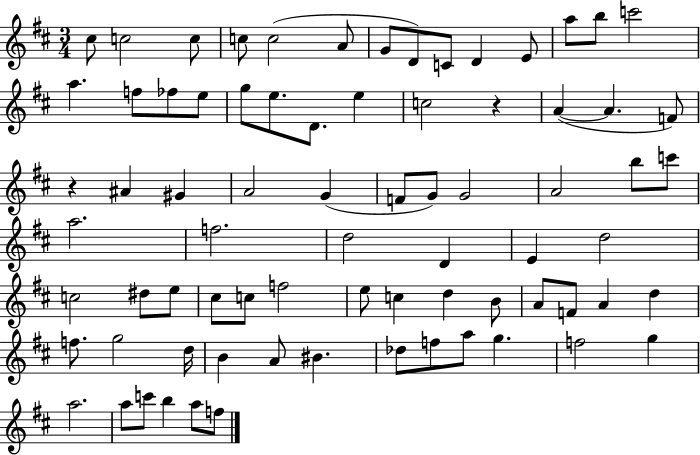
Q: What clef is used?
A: treble